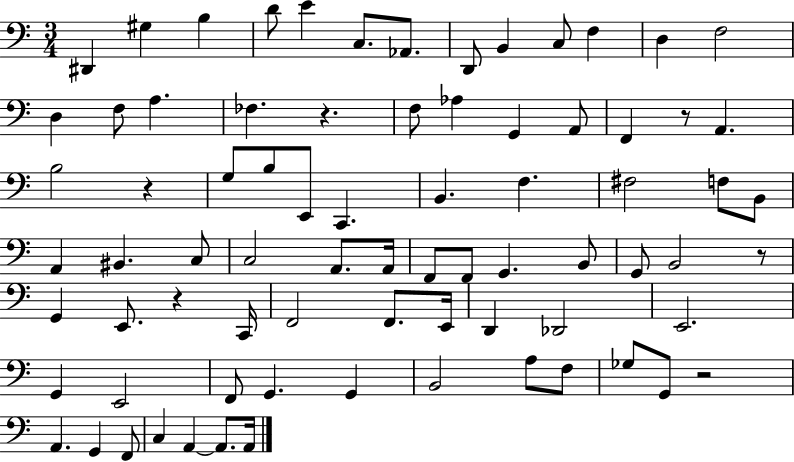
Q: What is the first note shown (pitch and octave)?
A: D#2